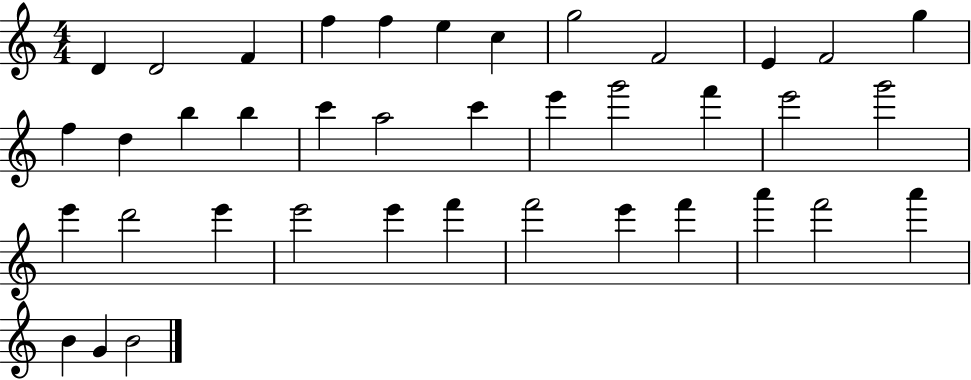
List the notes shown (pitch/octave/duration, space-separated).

D4/q D4/h F4/q F5/q F5/q E5/q C5/q G5/h F4/h E4/q F4/h G5/q F5/q D5/q B5/q B5/q C6/q A5/h C6/q E6/q G6/h F6/q E6/h G6/h E6/q D6/h E6/q E6/h E6/q F6/q F6/h E6/q F6/q A6/q F6/h A6/q B4/q G4/q B4/h